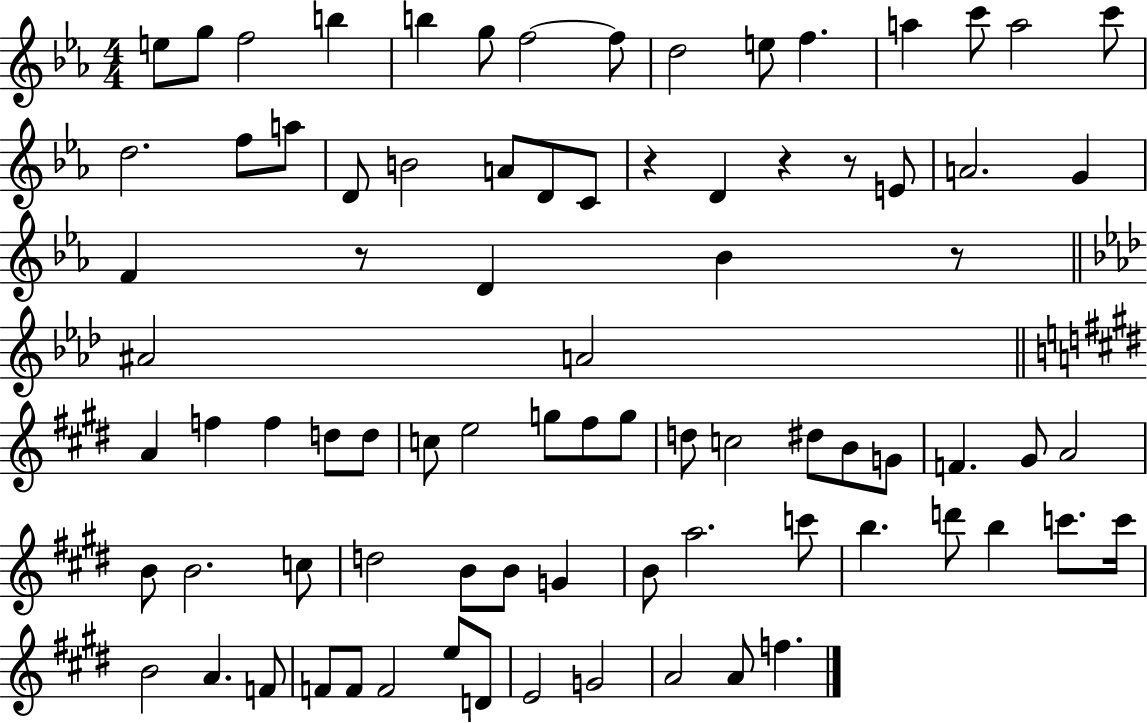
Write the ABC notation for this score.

X:1
T:
M:4/4
L:1/8
K:Eb
=e g f4 =b2 | =b2 g f4- f | d4 =e f3 | =a2 c' =a4 c' |
d6 f =a | D =B4 =A D C | z2 D2 z2 z =E | =A6 G2 |
F2 z D2 B2 z ||
K:Ab
^A4 =A4 ||
K:E
A2 =f2 =f2 =d =d | =c e4 =g f =g | =d =c4 ^d B =G | =F3 G A4 |
B B6 =c | =d4 B B =G2 | B a6 =c' | b3 =d' b2 =c'3/2 =c'/2 |
B4 A3 =F | =F =F =F4 e =D | E4 =G4 | A4 A =f3 |]